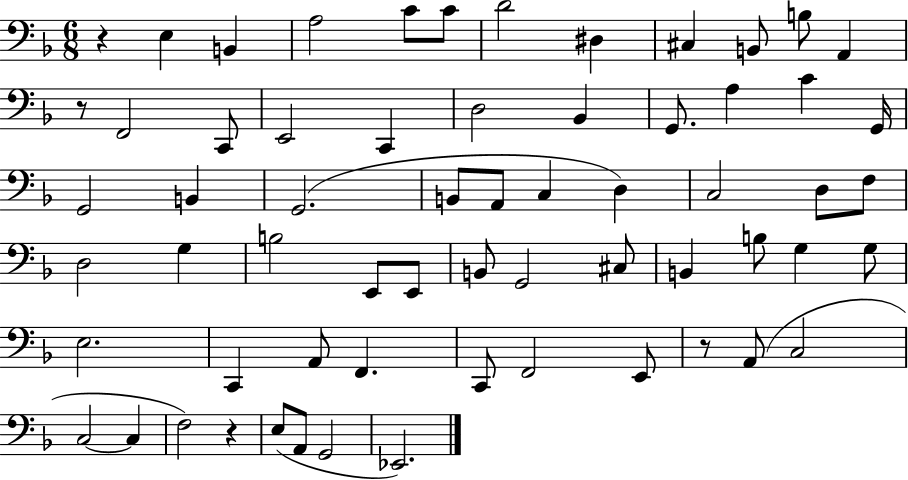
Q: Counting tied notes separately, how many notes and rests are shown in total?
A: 63